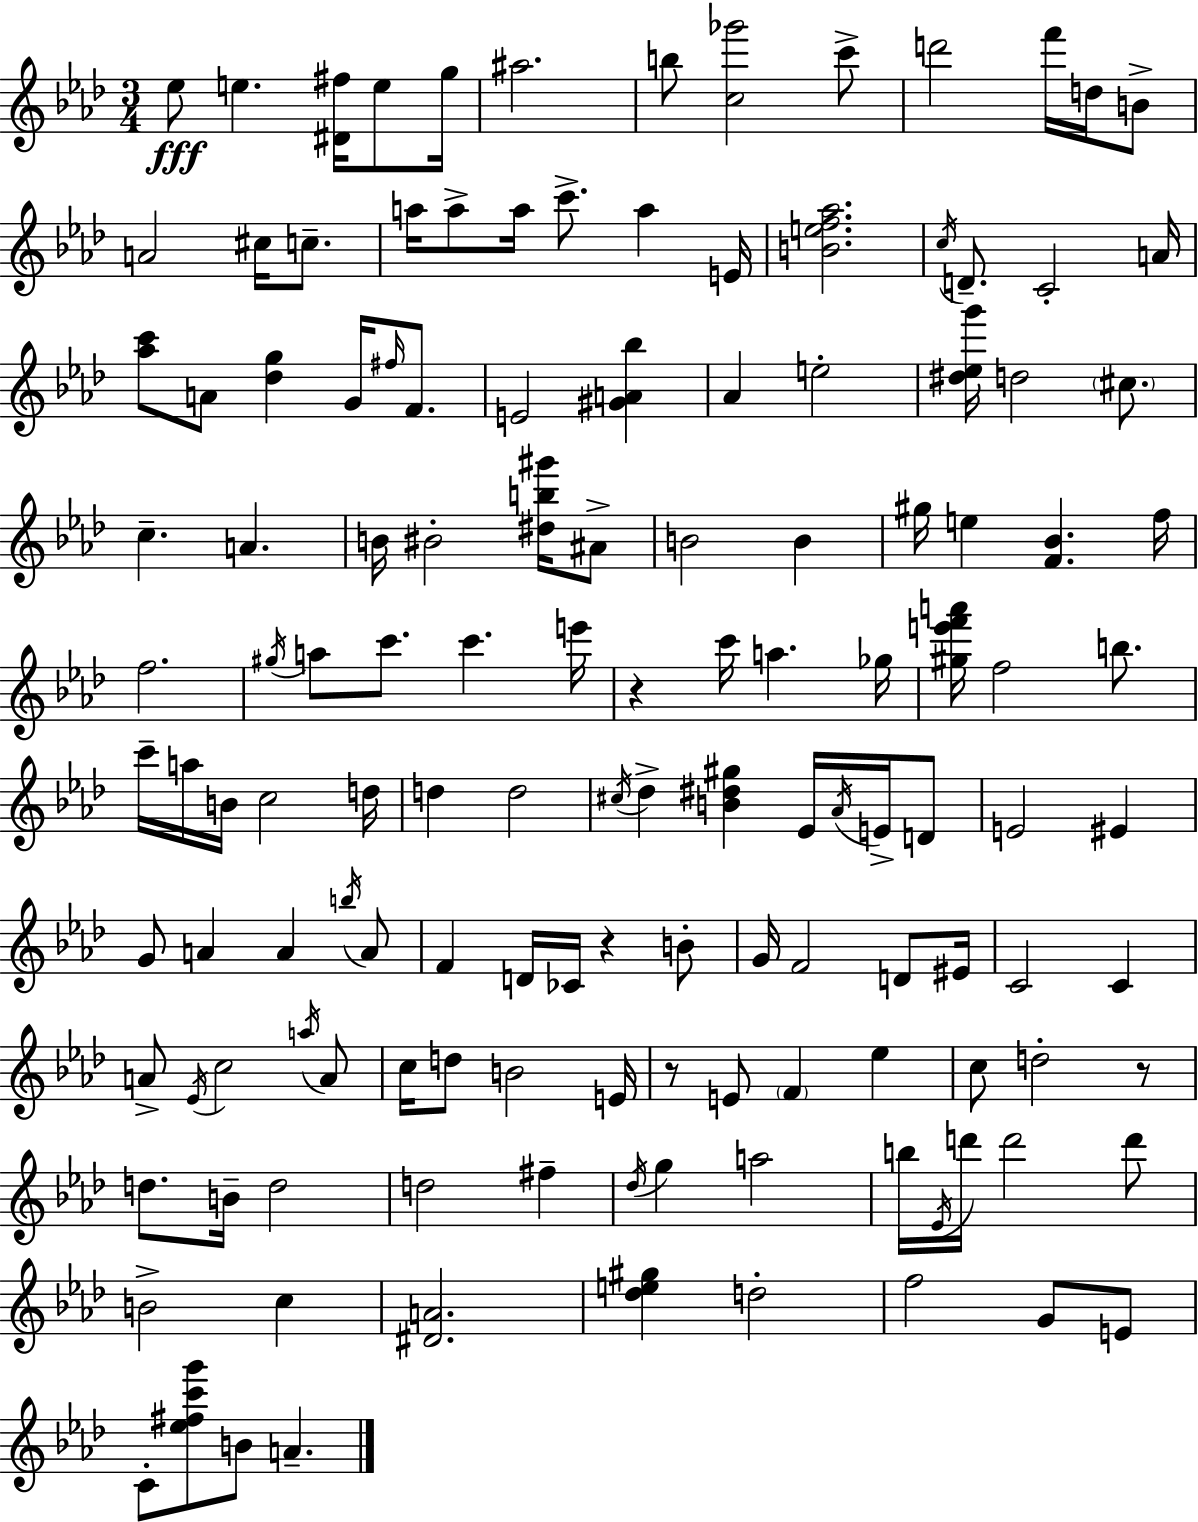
{
  \clef treble
  \numericTimeSignature
  \time 3/4
  \key f \minor
  ees''8\fff e''4. <dis' fis''>16 e''8 g''16 | ais''2. | b''8 <c'' ges'''>2 c'''8-> | d'''2 f'''16 d''16 b'8-> | \break a'2 cis''16 c''8.-- | a''16 a''8-> a''16 c'''8.-> a''4 e'16 | <b' e'' f'' aes''>2. | \acciaccatura { c''16 } d'8.-- c'2-. a'16 | \break <aes'' c'''>8 a'8 <des'' g''>4 g'16 \grace { fis''16 } f'8. | e'2 <gis' a' bes''>4 | aes'4 e''2-. | <dis'' ees'' g'''>16 d''2 \parenthesize cis''8. | \break c''4.-- a'4. | b'16 bis'2-. <dis'' b'' gis'''>16 ais'8-> | b'2 b'4 | gis''16 e''4 <f' bes'>4. f''16 | \break f''2. | \acciaccatura { gis''16 } a''8 c'''8. c'''4. e'''16 | r4 c'''16 a''4. ges''16 | <gis'' e''' f''' a'''>16 f''2 b''8. | \break c'''16-- a''16 b'16 c''2 d''16 | d''4 d''2 | \acciaccatura { cis''16 } des''4-> <b' dis'' gis''>4 ees'16 \acciaccatura { aes'16 } e'16-> d'8 | e'2 eis'4 | \break g'8 a'4 a'4 \acciaccatura { b''16 } a'8 | f'4 d'16 ces'16 r4 b'8-. | g'16 f'2 d'8 eis'16 | c'2 c'4 | \break a'8-> \acciaccatura { ees'16 } c''2 \acciaccatura { a''16 } a'8 | c''16 d''8 b'2 e'16 | r8 e'8 \parenthesize f'4 ees''4 | c''8 d''2-. r8 | \break d''8. b'16-- d''2 | d''2 fis''4-- | \acciaccatura { des''16 } g''4 a''2 | b''16 \acciaccatura { ees'16 } d'''16 d'''2 d'''8 | \break b'2-> c''4 | <dis' a'>2. | <des'' e'' gis''>4 d''2-. | f''2 g'8 e'8 | \break c'8-. <ees'' fis'' c''' g'''>8 b'8 a'4.-- | \bar "|."
}